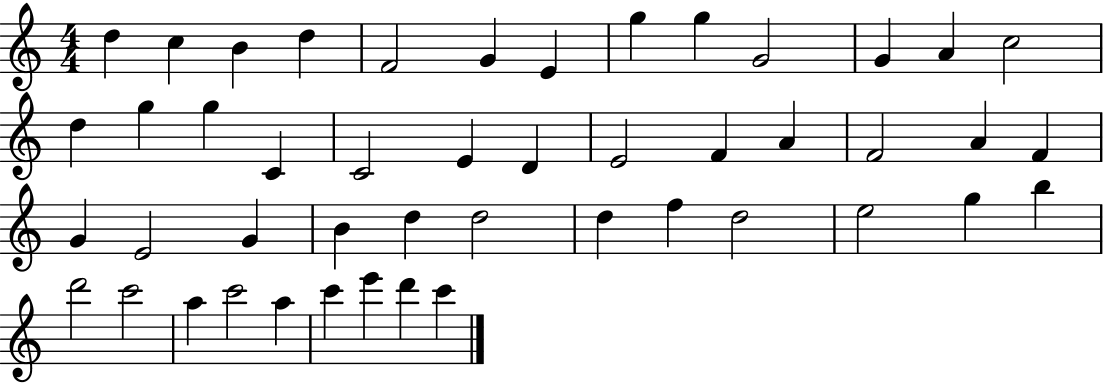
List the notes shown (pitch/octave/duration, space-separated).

D5/q C5/q B4/q D5/q F4/h G4/q E4/q G5/q G5/q G4/h G4/q A4/q C5/h D5/q G5/q G5/q C4/q C4/h E4/q D4/q E4/h F4/q A4/q F4/h A4/q F4/q G4/q E4/h G4/q B4/q D5/q D5/h D5/q F5/q D5/h E5/h G5/q B5/q D6/h C6/h A5/q C6/h A5/q C6/q E6/q D6/q C6/q